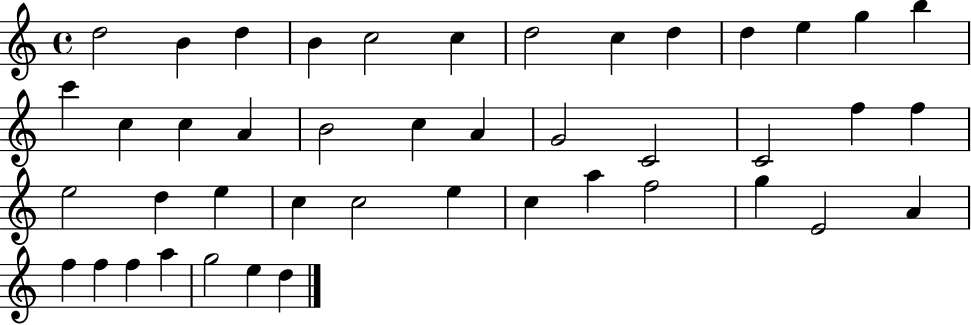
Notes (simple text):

D5/h B4/q D5/q B4/q C5/h C5/q D5/h C5/q D5/q D5/q E5/q G5/q B5/q C6/q C5/q C5/q A4/q B4/h C5/q A4/q G4/h C4/h C4/h F5/q F5/q E5/h D5/q E5/q C5/q C5/h E5/q C5/q A5/q F5/h G5/q E4/h A4/q F5/q F5/q F5/q A5/q G5/h E5/q D5/q